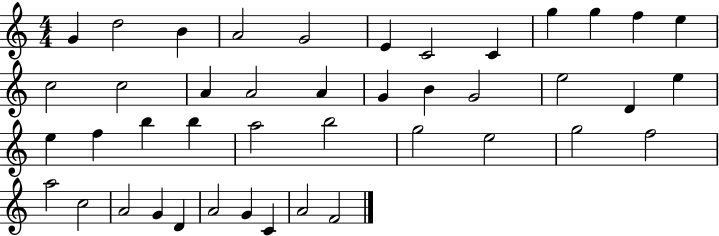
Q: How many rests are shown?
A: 0